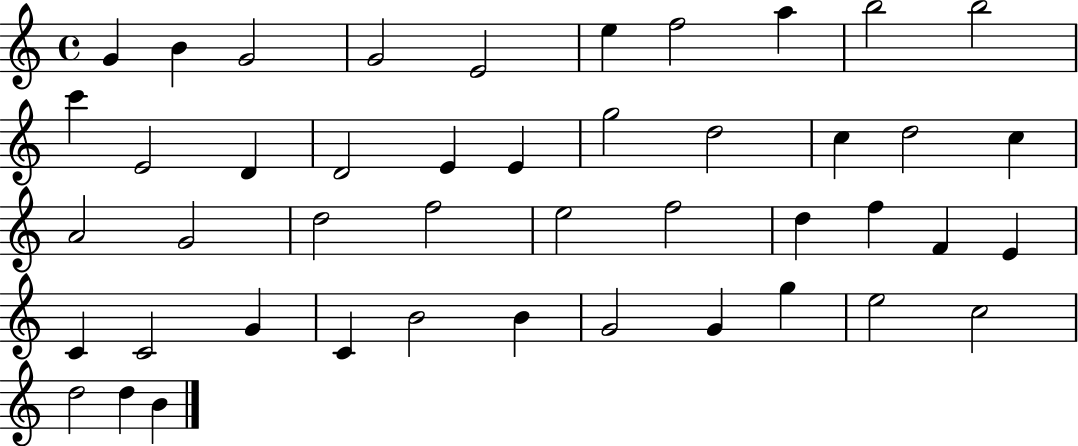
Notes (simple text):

G4/q B4/q G4/h G4/h E4/h E5/q F5/h A5/q B5/h B5/h C6/q E4/h D4/q D4/h E4/q E4/q G5/h D5/h C5/q D5/h C5/q A4/h G4/h D5/h F5/h E5/h F5/h D5/q F5/q F4/q E4/q C4/q C4/h G4/q C4/q B4/h B4/q G4/h G4/q G5/q E5/h C5/h D5/h D5/q B4/q